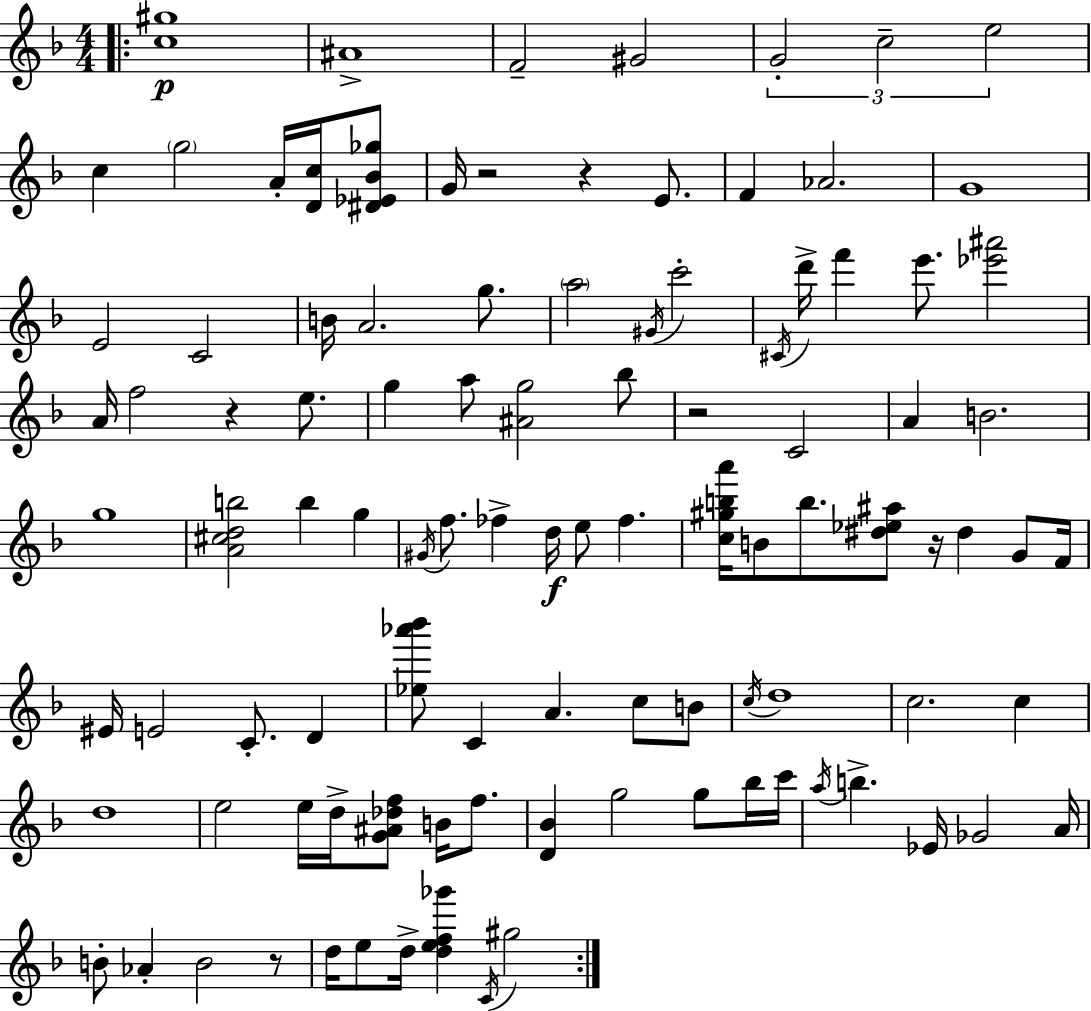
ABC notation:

X:1
T:
M:4/4
L:1/8
K:F
|: !p![c^g]8 | !accent!^A8 | !tenuto!F4 ^G4 | (3.G4 !tenuto!c4 e4 |
c2 g4 .A/2 [Dc]/2 [^D_EB_g] | G/2 z4 z2 E3/2 | F2 _A6 | G8 |
E4 C4 | =B/2 A6 g3/2 | a4 {/^G/2} .c'4 | {/^C/2} !accent!d'/2 f'2 e'3/2 [_e'^a']4 |
A/2 f4 z2 e3/2 | g2 a [^Ag]4 b | z4 C4 | A2 =B6 |
g8 | [A^cd=b]4 =b2 g2 | {/^G/2} f3/2 !accent!_f2 !f!d/2 e _f3 | [c^g=ba']/2 =B =b3/2 [^d_e^a] z/2 ^d2 =G F/2 |
^E/2 =E4 .C3/2 D2 | [_e_a'b'] C2 =A3 c =B | {/c/2} d8 | c6 c2 |
d8 | e4 e/2 !accent!d/2 [G^A_df] =B/2 f3/2 | [DB]2 g4 g b/2 c'/2 | {/a/2} !accent!=b3 _E/2 _G4 A/2 |
.=B ._A2 =B4 z | d/2 e !accent!d/2 [def_g']2 {/C/2} ^g4 :|